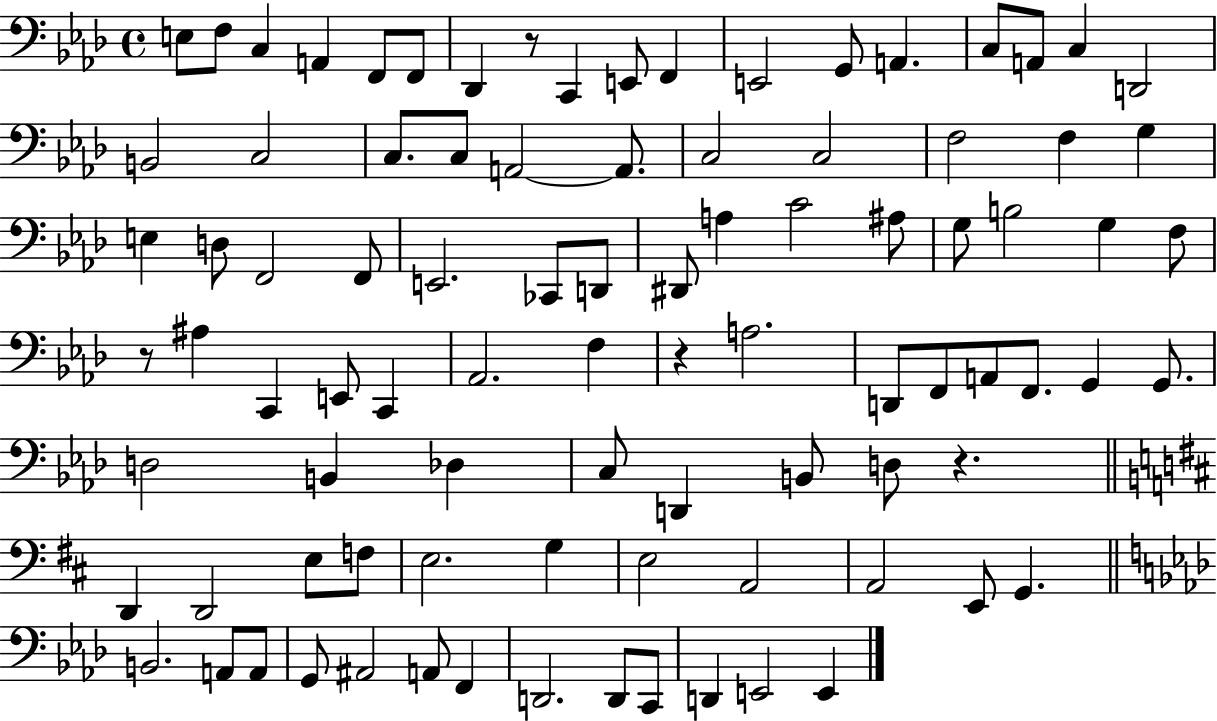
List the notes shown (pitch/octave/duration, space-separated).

E3/e F3/e C3/q A2/q F2/e F2/e Db2/q R/e C2/q E2/e F2/q E2/h G2/e A2/q. C3/e A2/e C3/q D2/h B2/h C3/h C3/e. C3/e A2/h A2/e. C3/h C3/h F3/h F3/q G3/q E3/q D3/e F2/h F2/e E2/h. Cb2/e D2/e D#2/e A3/q C4/h A#3/e G3/e B3/h G3/q F3/e R/e A#3/q C2/q E2/e C2/q Ab2/h. F3/q R/q A3/h. D2/e F2/e A2/e F2/e. G2/q G2/e. D3/h B2/q Db3/q C3/e D2/q B2/e D3/e R/q. D2/q D2/h E3/e F3/e E3/h. G3/q E3/h A2/h A2/h E2/e G2/q. B2/h. A2/e A2/e G2/e A#2/h A2/e F2/q D2/h. D2/e C2/e D2/q E2/h E2/q